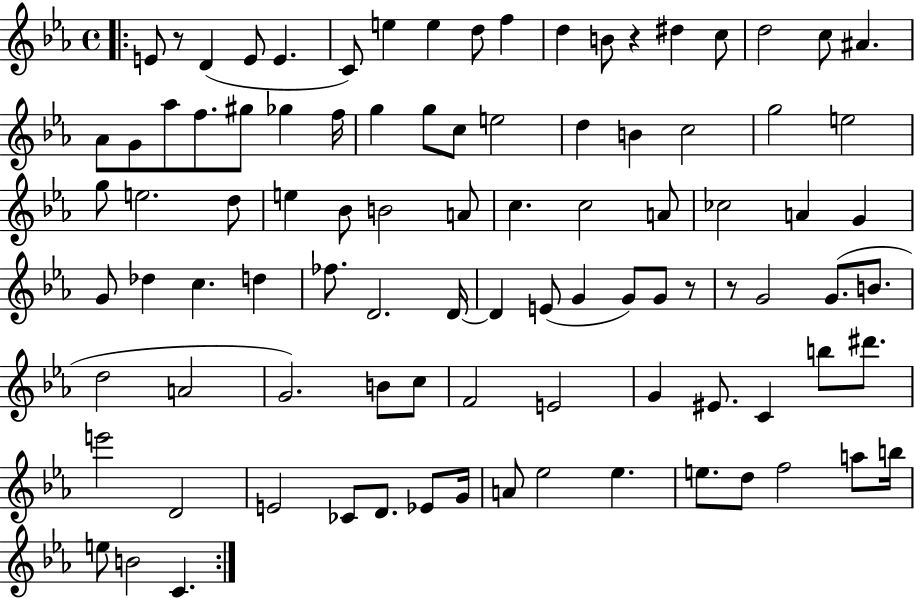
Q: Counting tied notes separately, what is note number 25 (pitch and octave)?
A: G5